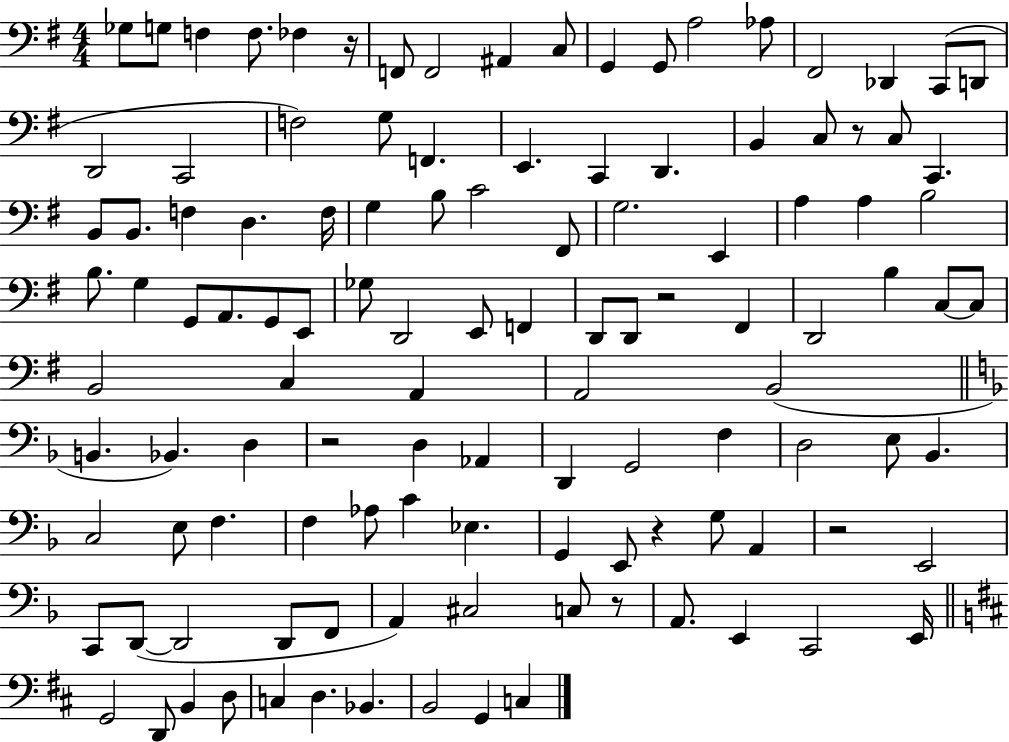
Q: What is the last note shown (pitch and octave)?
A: C3